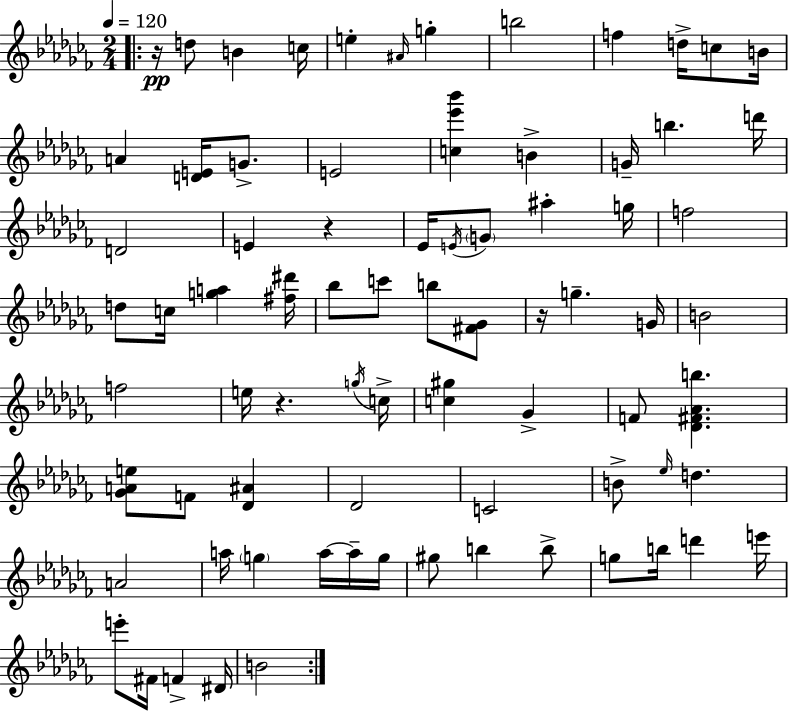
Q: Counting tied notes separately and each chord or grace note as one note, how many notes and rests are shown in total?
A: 77